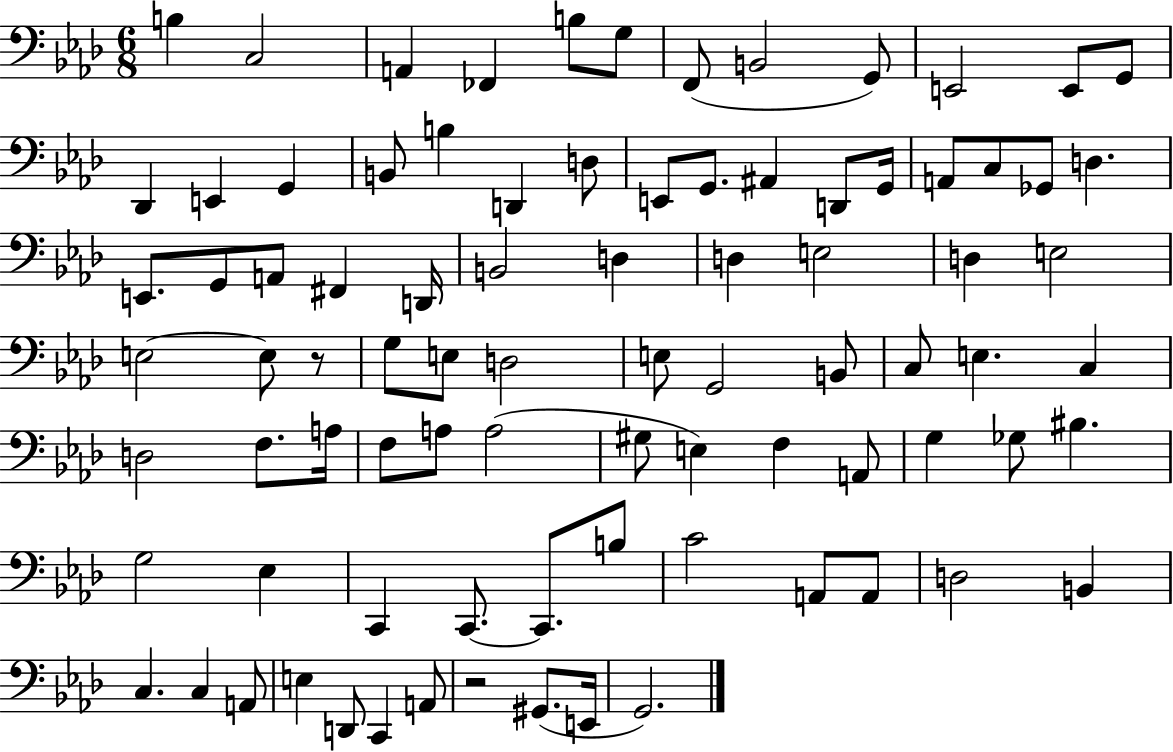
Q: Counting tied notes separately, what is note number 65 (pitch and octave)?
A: Eb3